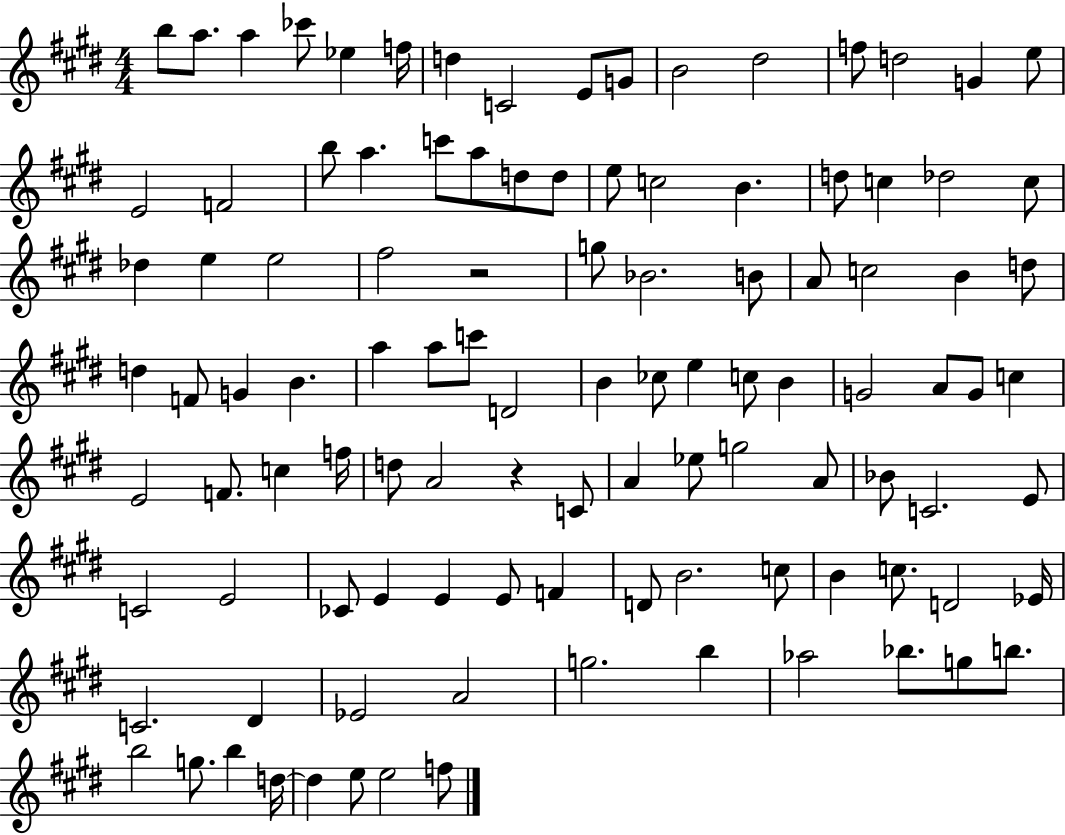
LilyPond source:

{
  \clef treble
  \numericTimeSignature
  \time 4/4
  \key e \major
  b''8 a''8. a''4 ces'''8 ees''4 f''16 | d''4 c'2 e'8 g'8 | b'2 dis''2 | f''8 d''2 g'4 e''8 | \break e'2 f'2 | b''8 a''4. c'''8 a''8 d''8 d''8 | e''8 c''2 b'4. | d''8 c''4 des''2 c''8 | \break des''4 e''4 e''2 | fis''2 r2 | g''8 bes'2. b'8 | a'8 c''2 b'4 d''8 | \break d''4 f'8 g'4 b'4. | a''4 a''8 c'''8 d'2 | b'4 ces''8 e''4 c''8 b'4 | g'2 a'8 g'8 c''4 | \break e'2 f'8. c''4 f''16 | d''8 a'2 r4 c'8 | a'4 ees''8 g''2 a'8 | bes'8 c'2. e'8 | \break c'2 e'2 | ces'8 e'4 e'4 e'8 f'4 | d'8 b'2. c''8 | b'4 c''8. d'2 ees'16 | \break c'2. dis'4 | ees'2 a'2 | g''2. b''4 | aes''2 bes''8. g''8 b''8. | \break b''2 g''8. b''4 d''16~ | d''4 e''8 e''2 f''8 | \bar "|."
}